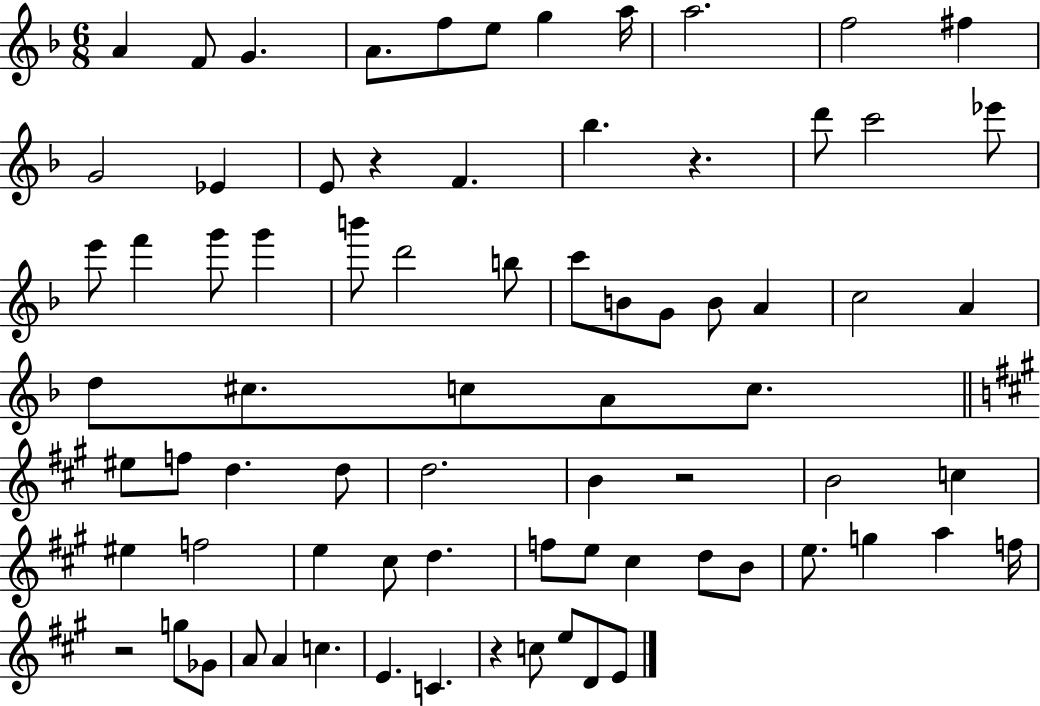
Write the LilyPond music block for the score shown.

{
  \clef treble
  \numericTimeSignature
  \time 6/8
  \key f \major
  a'4 f'8 g'4. | a'8. f''8 e''8 g''4 a''16 | a''2. | f''2 fis''4 | \break g'2 ees'4 | e'8 r4 f'4. | bes''4. r4. | d'''8 c'''2 ees'''8 | \break e'''8 f'''4 g'''8 g'''4 | b'''8 d'''2 b''8 | c'''8 b'8 g'8 b'8 a'4 | c''2 a'4 | \break d''8 cis''8. c''8 a'8 c''8. | \bar "||" \break \key a \major eis''8 f''8 d''4. d''8 | d''2. | b'4 r2 | b'2 c''4 | \break eis''4 f''2 | e''4 cis''8 d''4. | f''8 e''8 cis''4 d''8 b'8 | e''8. g''4 a''4 f''16 | \break r2 g''8 ges'8 | a'8 a'4 c''4. | e'4. c'4. | r4 c''8 e''8 d'8 e'8 | \break \bar "|."
}